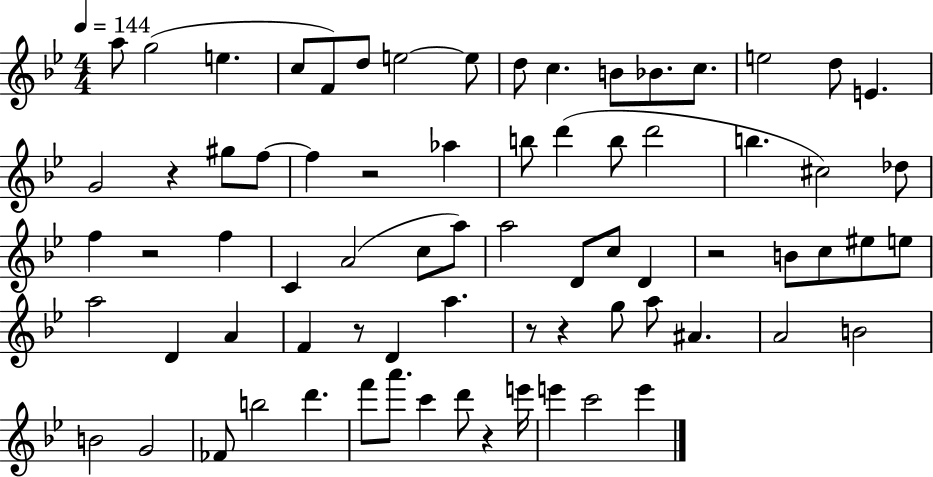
{
  \clef treble
  \numericTimeSignature
  \time 4/4
  \key bes \major
  \tempo 4 = 144
  a''8 g''2( e''4. | c''8 f'8) d''8 e''2~ e''8 | d''8 c''4. b'8 bes'8. c''8. | e''2 d''8 e'4. | \break g'2 r4 gis''8 f''8~ | f''4 r2 aes''4 | b''8 d'''4( b''8 d'''2 | b''4. cis''2) des''8 | \break f''4 r2 f''4 | c'4 a'2( c''8 a''8) | a''2 d'8 c''8 d'4 | r2 b'8 c''8 eis''8 e''8 | \break a''2 d'4 a'4 | f'4 r8 d'4 a''4. | r8 r4 g''8 a''8 ais'4. | a'2 b'2 | \break b'2 g'2 | fes'8 b''2 d'''4. | f'''8 a'''8. c'''4 d'''8 r4 e'''16 | e'''4 c'''2 e'''4 | \break \bar "|."
}